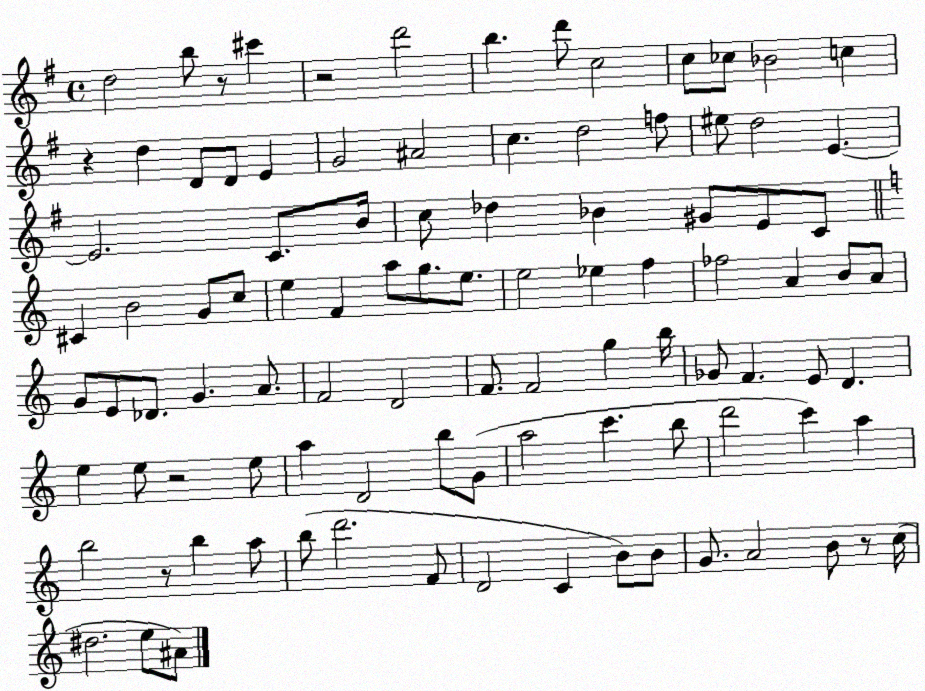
X:1
T:
M:C
L:1/8
K:G
d4 b z ^c'2 | z4 d'4 | b3 d' c4 | c _c _B4 =c2 |
z2 d2 D D E2 | G4 ^A4 | c3 d4 =f | ^e d4 =E3- |
E6 C3/2 B/2 | c _d2 _B2 ^G E C ||
K:C
^C2 B4 G =c | e2 F2 a g3/2 e3/2 | e4 _e2 f2 | _f4 A2 B A |
G E _D3/2 G3 A3/2 | F4 D4 | F3/2 F4 g2 b/2 | _G F3 E D3 |
e2 e z4 e | a2 D4 b (G | a4 c'3 b | d'4 c'2) a2 |
b4 z b2 a | (b d'6 F | D4 C2 B) B | G3/2 A4 B z (c/2 |
^d6 e ^A) |]